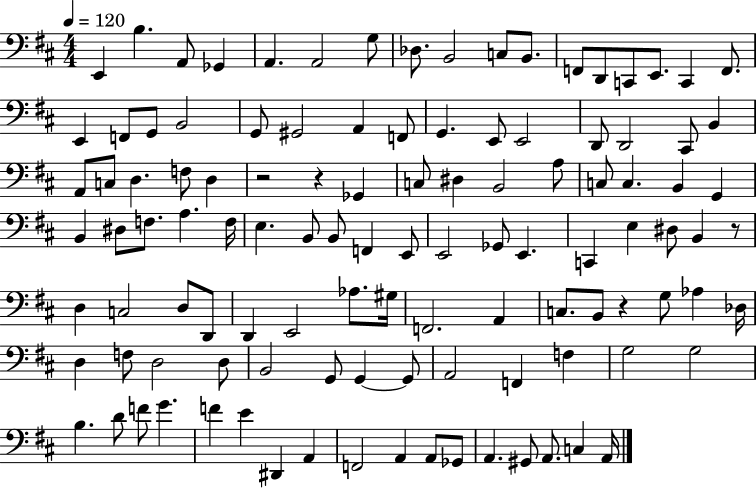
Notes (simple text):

E2/q B3/q. A2/e Gb2/q A2/q. A2/h G3/e Db3/e. B2/h C3/e B2/e. F2/e D2/e C2/e E2/e. C2/q F2/e. E2/q F2/e G2/e B2/h G2/e G#2/h A2/q F2/e G2/q. E2/e E2/h D2/e D2/h C#2/e B2/q A2/e C3/e D3/q. F3/e D3/q R/h R/q Gb2/q C3/e D#3/q B2/h A3/e C3/e C3/q. B2/q G2/q B2/q D#3/e F3/e. A3/q. F3/s E3/q. B2/e B2/e F2/q E2/e E2/h Gb2/e E2/q. C2/q E3/q D#3/e B2/q R/e D3/q C3/h D3/e D2/e D2/q E2/h Ab3/e. G#3/s F2/h. A2/q C3/e. B2/e R/q G3/e Ab3/q Db3/s D3/q F3/e D3/h D3/e B2/h G2/e G2/q G2/e A2/h F2/q F3/q G3/h G3/h B3/q. D4/e F4/e G4/q. F4/q E4/q D#2/q A2/q F2/h A2/q A2/e Gb2/e A2/q. G#2/e A2/e. C3/q A2/s